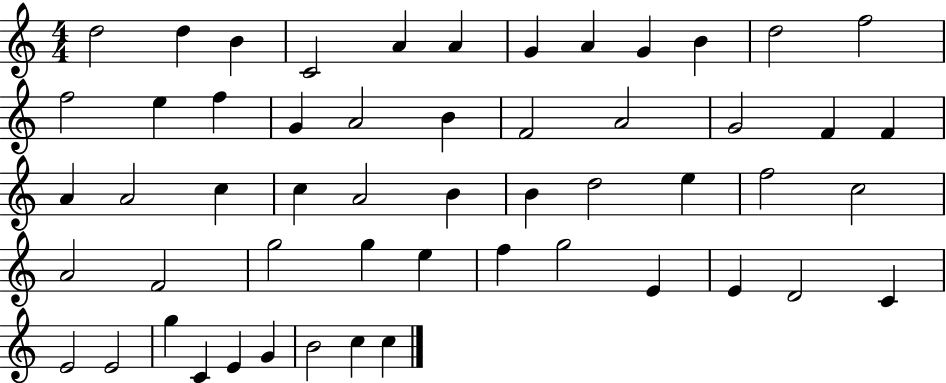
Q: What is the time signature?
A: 4/4